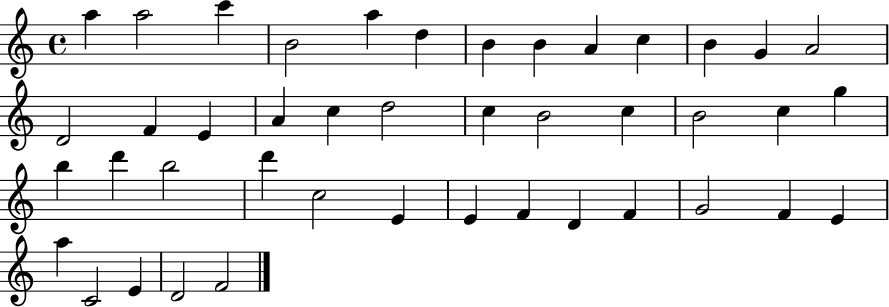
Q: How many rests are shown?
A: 0